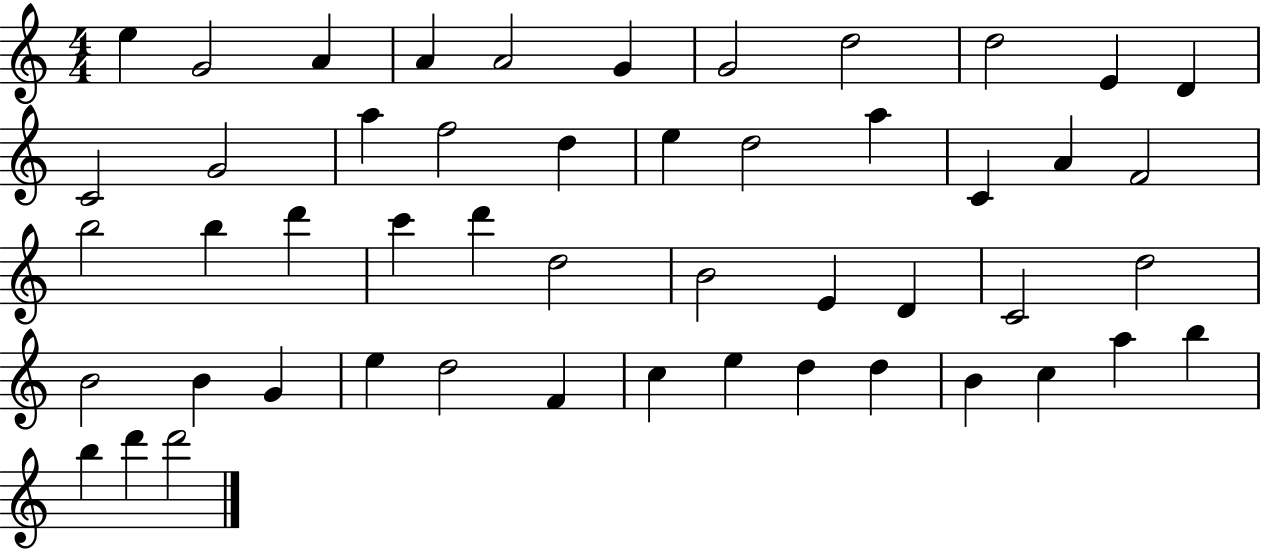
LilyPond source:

{
  \clef treble
  \numericTimeSignature
  \time 4/4
  \key c \major
  e''4 g'2 a'4 | a'4 a'2 g'4 | g'2 d''2 | d''2 e'4 d'4 | \break c'2 g'2 | a''4 f''2 d''4 | e''4 d''2 a''4 | c'4 a'4 f'2 | \break b''2 b''4 d'''4 | c'''4 d'''4 d''2 | b'2 e'4 d'4 | c'2 d''2 | \break b'2 b'4 g'4 | e''4 d''2 f'4 | c''4 e''4 d''4 d''4 | b'4 c''4 a''4 b''4 | \break b''4 d'''4 d'''2 | \bar "|."
}